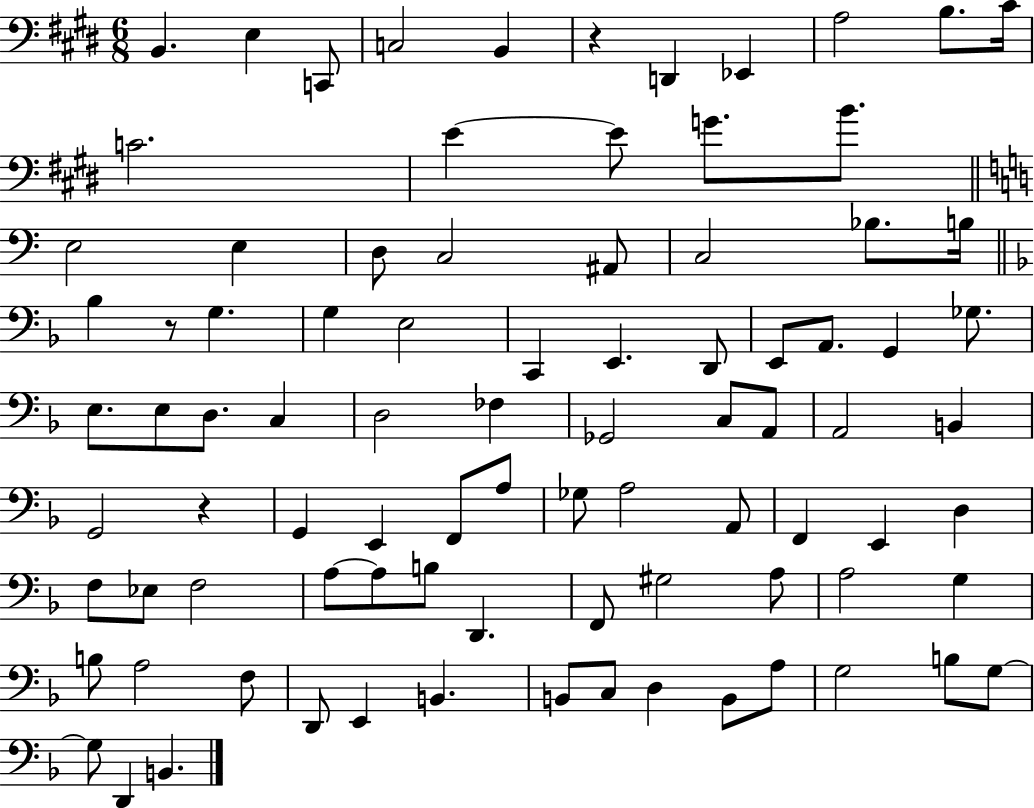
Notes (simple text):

B2/q. E3/q C2/e C3/h B2/q R/q D2/q Eb2/q A3/h B3/e. C#4/s C4/h. E4/q E4/e G4/e. B4/e. E3/h E3/q D3/e C3/h A#2/e C3/h Bb3/e. B3/s Bb3/q R/e G3/q. G3/q E3/h C2/q E2/q. D2/e E2/e A2/e. G2/q Gb3/e. E3/e. E3/e D3/e. C3/q D3/h Fb3/q Gb2/h C3/e A2/e A2/h B2/q G2/h R/q G2/q E2/q F2/e A3/e Gb3/e A3/h A2/e F2/q E2/q D3/q F3/e Eb3/e F3/h A3/e A3/e B3/e D2/q. F2/e G#3/h A3/e A3/h G3/q B3/e A3/h F3/e D2/e E2/q B2/q. B2/e C3/e D3/q B2/e A3/e G3/h B3/e G3/e G3/e D2/q B2/q.